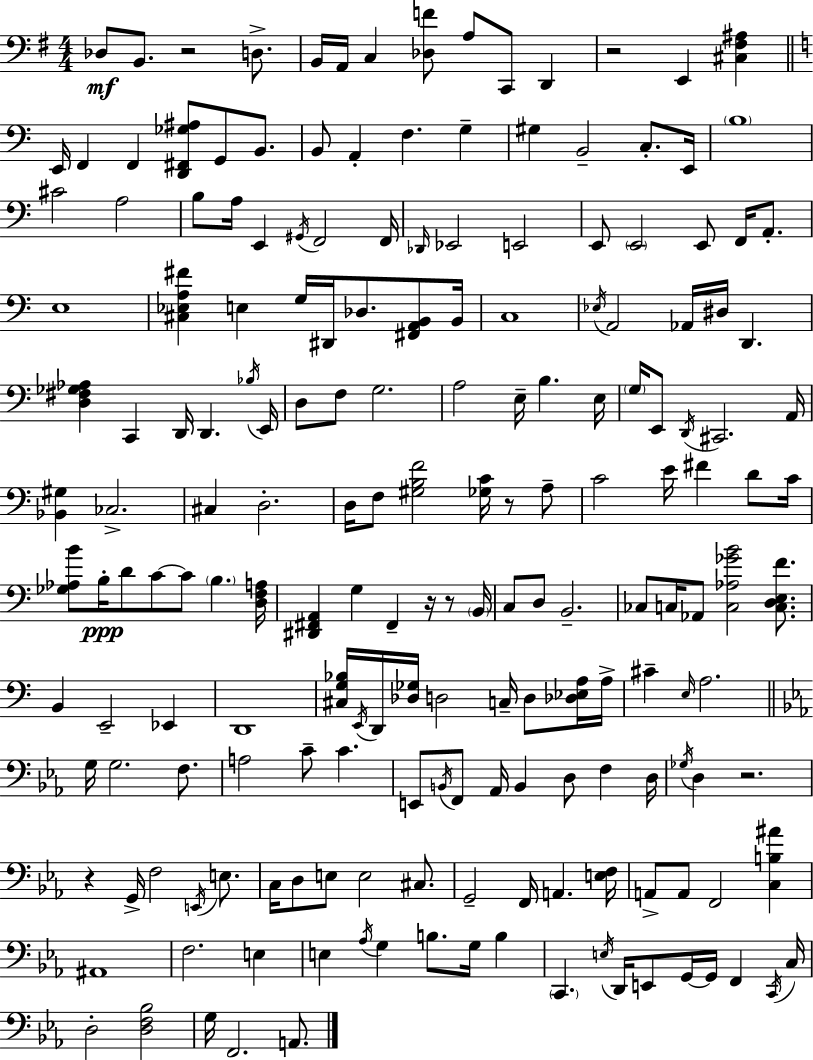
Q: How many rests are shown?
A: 7